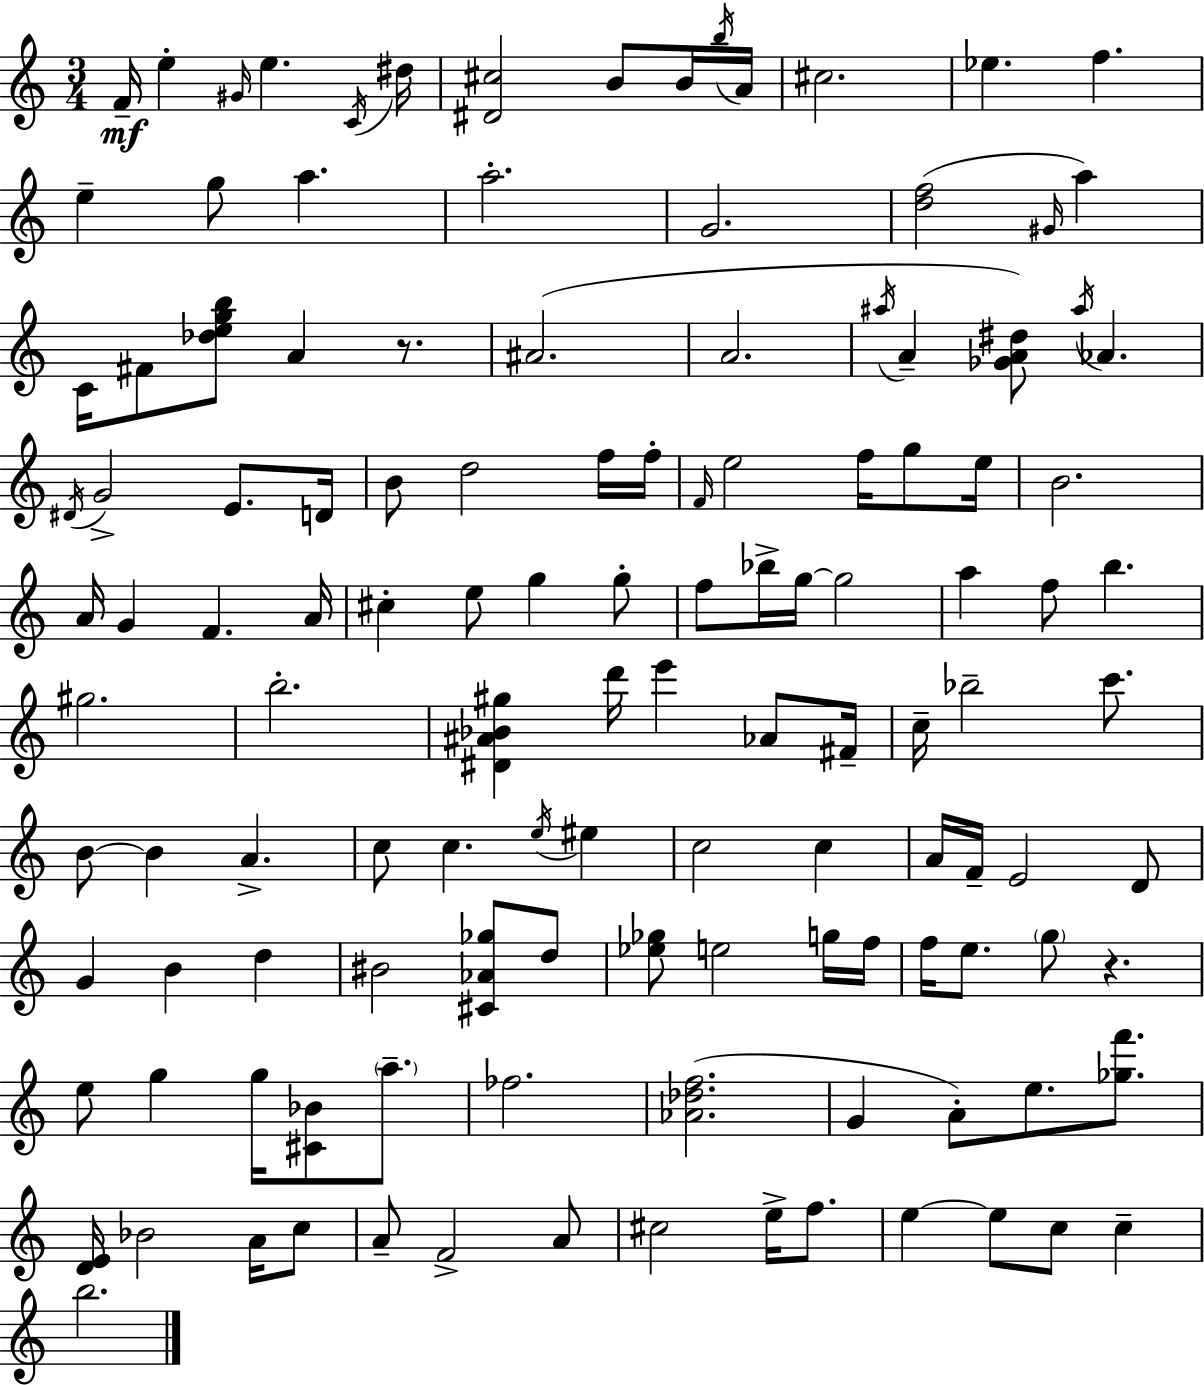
X:1
T:
M:3/4
L:1/8
K:Am
!mf!!tenuto!F/2 .e2 {^G/2} e3 {/C/2} ^d/2 | [^D^c]4 B B/2 {/b/2} A/2 | ^c6 | _e3 f3 |
!tenuto!e2 g a3 | .a6 | G6 | ([df]4 {^G/2} a2) |
C/2 ^F [_degb] A2 z3/2 | (^A6 | A6 | {/^a/2} !tenuto!=A2 [_G=A^d]) {/^a/2} _A3 |
{/^D/2} !accent!G4 E3/2 =D/2 | B d4 f/2 .f/2 | {F/2} e4 f/2 g e/2 | B6 |
A/2 G2 F3 A/2 | .^c2 e g2 .g | f !accent!_b/2 g/2- g4 | a2 f b3 |
^g6 | .b6 | [^D^A_B^g]2 =d'/2 e'2 _A !tenuto!^F/2 | !tenuto!c/2 !tenuto!_b4 c'3/2 |
B- B2 !accent!A3 | c c3 {/e/2} ^e2 | c4 c2 | A/2 !tenuto!F/2 E4 D |
G2 B2 d2 | ^B4 [^C_A_g] d | [_e_g] =e4 =g/2 f/2 | f/2 e3/2 g z3 |
e g2 g/2 [^C_B] !tenuto!a3/2 | _f6 | ([_A_df]6 | G2 .A) e3/2 [_gf']3/2 |
[DE]/2 _B4 A/2 c | !tenuto!A !accent!F4 A | ^c4 !accent!e/2 f3/2 | e2- e c !tenuto!c2 |
b6 |]